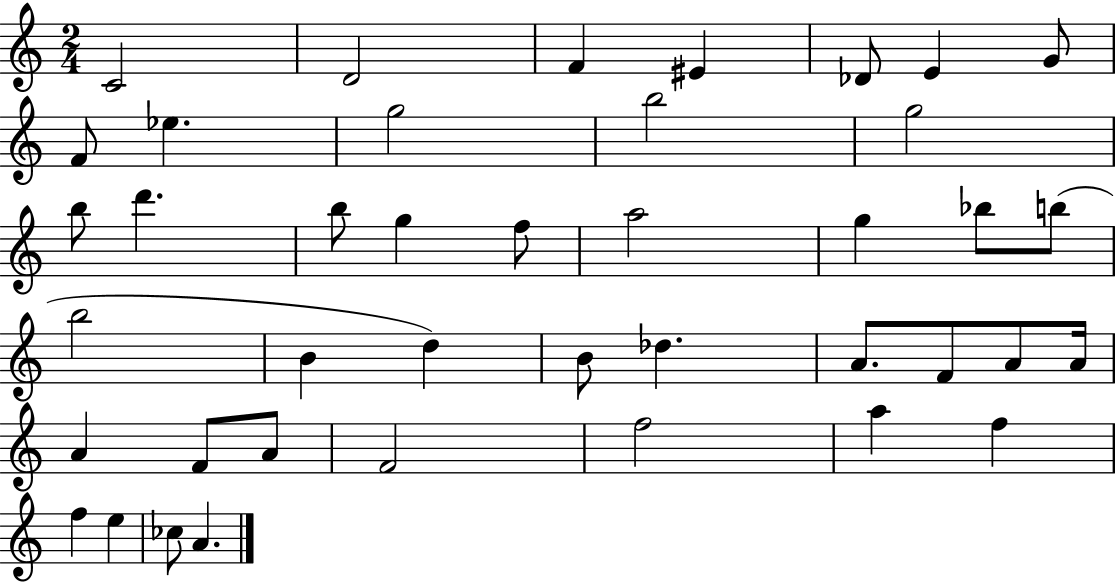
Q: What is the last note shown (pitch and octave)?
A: A4